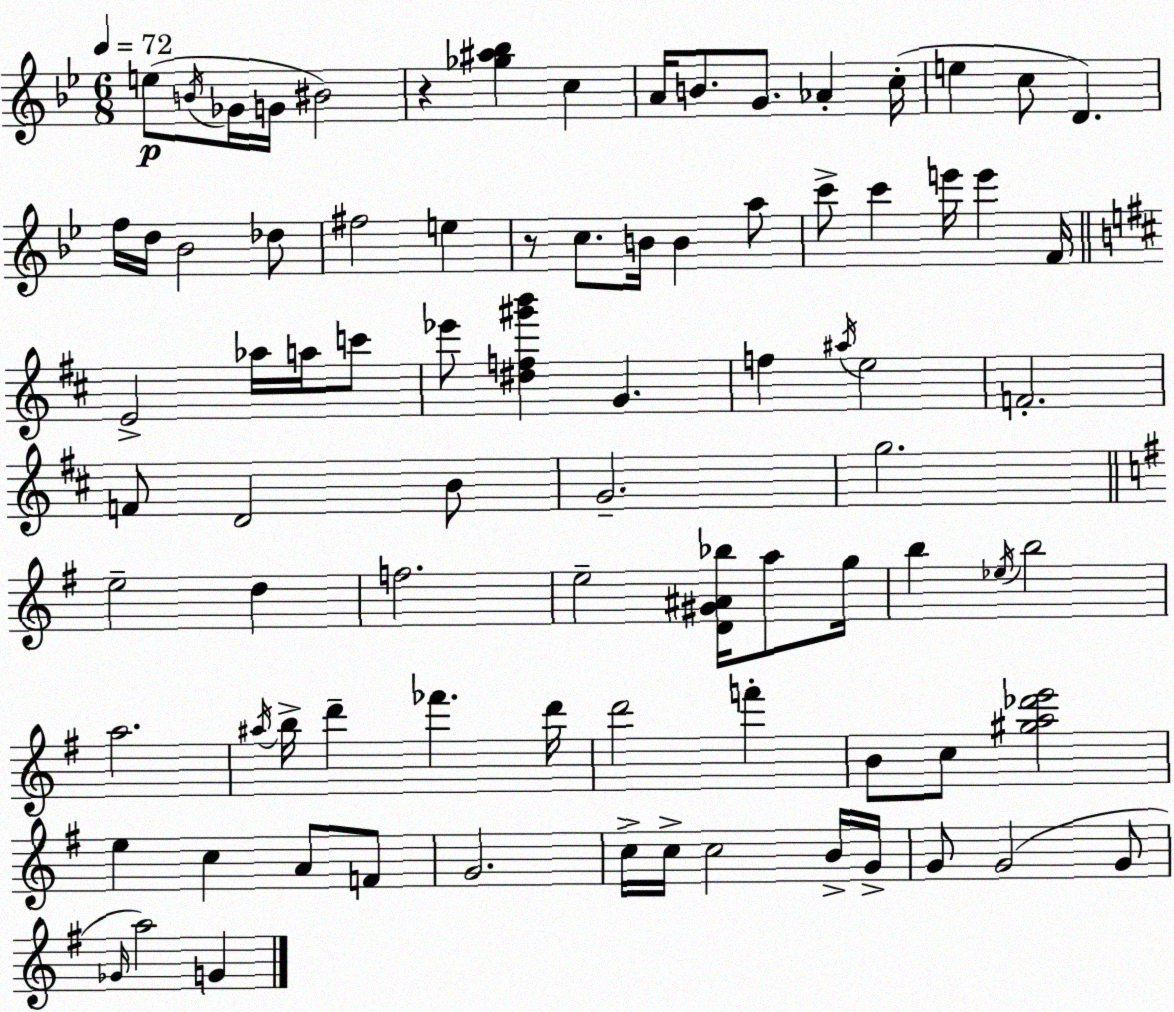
X:1
T:
M:6/8
L:1/8
Q:1/4=72
K:Bb
(!p!=e {/=B/2} _G/2 =G/2 ^B4) | z2 [_g^ab]2 c2 | A/2 =B3/2 G3/2 ._A2 (.c/2 | =e2 c D3) |
f/2 d/2 B4 _d | ^f4 =e2 | z c3/2 =B/2 =B2 a | !accent!c' c'2 =e'/2 =e'2 F/2 ||
K:D
!accent!E4 _a/2 =a/2 =c' | _e' [^d=f^g'b']2 =G3 | =f2 {/^a/2} e4 | .=F6 |
=F D4 B | !tenuto!G6 | g6 ||
K:G
!tenuto!e4 d2 | =f6 | !tenuto!e4 [D^G^A_b]/2 =a =g/2 | b2 {/_e/2} b4 |
a6 | {/^a/2} !accent!b/2 !tenuto!d'2 _f'3 d'/2 | d'4 .=f'2 | B c [^ga_d'e']4 |
e2 c2 A =F | G6 | !accent!c/2 !accent!c/2 c4 !accent!B/2 !accent!G/2 | G (G4 G |
{_G/2} a4) =G2 |]